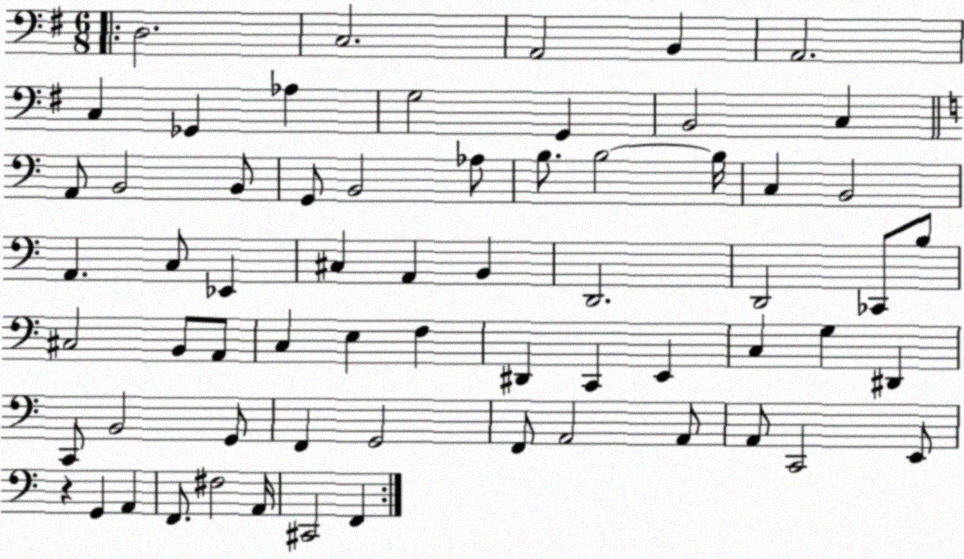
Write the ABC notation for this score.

X:1
T:
M:6/8
L:1/8
K:G clef=bass
|: D,6 | C,6 | A,,4 B,,2 | A,,6 |
C,2 _G,,2 _A,2 | G,4 G,,2 | B,,4 C,2 ||
K:Am clef=bass
A,, B,,4 B,, | G,, B,,4 _A, | B,3/2 B,4- B,/2 | C,2 B,,4 |
A,,3 C, _E,,2 | ^C,2 A,,2 B,,2 | D,,6 | D,,4 _C,, B, |
^C,4 B,, A,, | C,2 E,2 F,2 | ^D,,2 C,,2 E,,2 | C,2 G,2 ^D,,2 |
C,, B,,4 G,, | F,,2 G,,4 | F,, A,,4 A,, | A,, C,,4 E,, |
z2 G,,2 A,,2 | F,,3/2 ^F,4 A,,/2 | ^C,,4 F,,2 :|